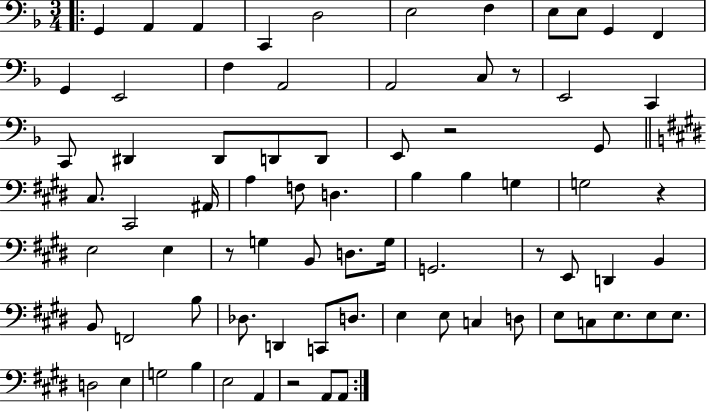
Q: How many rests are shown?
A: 6